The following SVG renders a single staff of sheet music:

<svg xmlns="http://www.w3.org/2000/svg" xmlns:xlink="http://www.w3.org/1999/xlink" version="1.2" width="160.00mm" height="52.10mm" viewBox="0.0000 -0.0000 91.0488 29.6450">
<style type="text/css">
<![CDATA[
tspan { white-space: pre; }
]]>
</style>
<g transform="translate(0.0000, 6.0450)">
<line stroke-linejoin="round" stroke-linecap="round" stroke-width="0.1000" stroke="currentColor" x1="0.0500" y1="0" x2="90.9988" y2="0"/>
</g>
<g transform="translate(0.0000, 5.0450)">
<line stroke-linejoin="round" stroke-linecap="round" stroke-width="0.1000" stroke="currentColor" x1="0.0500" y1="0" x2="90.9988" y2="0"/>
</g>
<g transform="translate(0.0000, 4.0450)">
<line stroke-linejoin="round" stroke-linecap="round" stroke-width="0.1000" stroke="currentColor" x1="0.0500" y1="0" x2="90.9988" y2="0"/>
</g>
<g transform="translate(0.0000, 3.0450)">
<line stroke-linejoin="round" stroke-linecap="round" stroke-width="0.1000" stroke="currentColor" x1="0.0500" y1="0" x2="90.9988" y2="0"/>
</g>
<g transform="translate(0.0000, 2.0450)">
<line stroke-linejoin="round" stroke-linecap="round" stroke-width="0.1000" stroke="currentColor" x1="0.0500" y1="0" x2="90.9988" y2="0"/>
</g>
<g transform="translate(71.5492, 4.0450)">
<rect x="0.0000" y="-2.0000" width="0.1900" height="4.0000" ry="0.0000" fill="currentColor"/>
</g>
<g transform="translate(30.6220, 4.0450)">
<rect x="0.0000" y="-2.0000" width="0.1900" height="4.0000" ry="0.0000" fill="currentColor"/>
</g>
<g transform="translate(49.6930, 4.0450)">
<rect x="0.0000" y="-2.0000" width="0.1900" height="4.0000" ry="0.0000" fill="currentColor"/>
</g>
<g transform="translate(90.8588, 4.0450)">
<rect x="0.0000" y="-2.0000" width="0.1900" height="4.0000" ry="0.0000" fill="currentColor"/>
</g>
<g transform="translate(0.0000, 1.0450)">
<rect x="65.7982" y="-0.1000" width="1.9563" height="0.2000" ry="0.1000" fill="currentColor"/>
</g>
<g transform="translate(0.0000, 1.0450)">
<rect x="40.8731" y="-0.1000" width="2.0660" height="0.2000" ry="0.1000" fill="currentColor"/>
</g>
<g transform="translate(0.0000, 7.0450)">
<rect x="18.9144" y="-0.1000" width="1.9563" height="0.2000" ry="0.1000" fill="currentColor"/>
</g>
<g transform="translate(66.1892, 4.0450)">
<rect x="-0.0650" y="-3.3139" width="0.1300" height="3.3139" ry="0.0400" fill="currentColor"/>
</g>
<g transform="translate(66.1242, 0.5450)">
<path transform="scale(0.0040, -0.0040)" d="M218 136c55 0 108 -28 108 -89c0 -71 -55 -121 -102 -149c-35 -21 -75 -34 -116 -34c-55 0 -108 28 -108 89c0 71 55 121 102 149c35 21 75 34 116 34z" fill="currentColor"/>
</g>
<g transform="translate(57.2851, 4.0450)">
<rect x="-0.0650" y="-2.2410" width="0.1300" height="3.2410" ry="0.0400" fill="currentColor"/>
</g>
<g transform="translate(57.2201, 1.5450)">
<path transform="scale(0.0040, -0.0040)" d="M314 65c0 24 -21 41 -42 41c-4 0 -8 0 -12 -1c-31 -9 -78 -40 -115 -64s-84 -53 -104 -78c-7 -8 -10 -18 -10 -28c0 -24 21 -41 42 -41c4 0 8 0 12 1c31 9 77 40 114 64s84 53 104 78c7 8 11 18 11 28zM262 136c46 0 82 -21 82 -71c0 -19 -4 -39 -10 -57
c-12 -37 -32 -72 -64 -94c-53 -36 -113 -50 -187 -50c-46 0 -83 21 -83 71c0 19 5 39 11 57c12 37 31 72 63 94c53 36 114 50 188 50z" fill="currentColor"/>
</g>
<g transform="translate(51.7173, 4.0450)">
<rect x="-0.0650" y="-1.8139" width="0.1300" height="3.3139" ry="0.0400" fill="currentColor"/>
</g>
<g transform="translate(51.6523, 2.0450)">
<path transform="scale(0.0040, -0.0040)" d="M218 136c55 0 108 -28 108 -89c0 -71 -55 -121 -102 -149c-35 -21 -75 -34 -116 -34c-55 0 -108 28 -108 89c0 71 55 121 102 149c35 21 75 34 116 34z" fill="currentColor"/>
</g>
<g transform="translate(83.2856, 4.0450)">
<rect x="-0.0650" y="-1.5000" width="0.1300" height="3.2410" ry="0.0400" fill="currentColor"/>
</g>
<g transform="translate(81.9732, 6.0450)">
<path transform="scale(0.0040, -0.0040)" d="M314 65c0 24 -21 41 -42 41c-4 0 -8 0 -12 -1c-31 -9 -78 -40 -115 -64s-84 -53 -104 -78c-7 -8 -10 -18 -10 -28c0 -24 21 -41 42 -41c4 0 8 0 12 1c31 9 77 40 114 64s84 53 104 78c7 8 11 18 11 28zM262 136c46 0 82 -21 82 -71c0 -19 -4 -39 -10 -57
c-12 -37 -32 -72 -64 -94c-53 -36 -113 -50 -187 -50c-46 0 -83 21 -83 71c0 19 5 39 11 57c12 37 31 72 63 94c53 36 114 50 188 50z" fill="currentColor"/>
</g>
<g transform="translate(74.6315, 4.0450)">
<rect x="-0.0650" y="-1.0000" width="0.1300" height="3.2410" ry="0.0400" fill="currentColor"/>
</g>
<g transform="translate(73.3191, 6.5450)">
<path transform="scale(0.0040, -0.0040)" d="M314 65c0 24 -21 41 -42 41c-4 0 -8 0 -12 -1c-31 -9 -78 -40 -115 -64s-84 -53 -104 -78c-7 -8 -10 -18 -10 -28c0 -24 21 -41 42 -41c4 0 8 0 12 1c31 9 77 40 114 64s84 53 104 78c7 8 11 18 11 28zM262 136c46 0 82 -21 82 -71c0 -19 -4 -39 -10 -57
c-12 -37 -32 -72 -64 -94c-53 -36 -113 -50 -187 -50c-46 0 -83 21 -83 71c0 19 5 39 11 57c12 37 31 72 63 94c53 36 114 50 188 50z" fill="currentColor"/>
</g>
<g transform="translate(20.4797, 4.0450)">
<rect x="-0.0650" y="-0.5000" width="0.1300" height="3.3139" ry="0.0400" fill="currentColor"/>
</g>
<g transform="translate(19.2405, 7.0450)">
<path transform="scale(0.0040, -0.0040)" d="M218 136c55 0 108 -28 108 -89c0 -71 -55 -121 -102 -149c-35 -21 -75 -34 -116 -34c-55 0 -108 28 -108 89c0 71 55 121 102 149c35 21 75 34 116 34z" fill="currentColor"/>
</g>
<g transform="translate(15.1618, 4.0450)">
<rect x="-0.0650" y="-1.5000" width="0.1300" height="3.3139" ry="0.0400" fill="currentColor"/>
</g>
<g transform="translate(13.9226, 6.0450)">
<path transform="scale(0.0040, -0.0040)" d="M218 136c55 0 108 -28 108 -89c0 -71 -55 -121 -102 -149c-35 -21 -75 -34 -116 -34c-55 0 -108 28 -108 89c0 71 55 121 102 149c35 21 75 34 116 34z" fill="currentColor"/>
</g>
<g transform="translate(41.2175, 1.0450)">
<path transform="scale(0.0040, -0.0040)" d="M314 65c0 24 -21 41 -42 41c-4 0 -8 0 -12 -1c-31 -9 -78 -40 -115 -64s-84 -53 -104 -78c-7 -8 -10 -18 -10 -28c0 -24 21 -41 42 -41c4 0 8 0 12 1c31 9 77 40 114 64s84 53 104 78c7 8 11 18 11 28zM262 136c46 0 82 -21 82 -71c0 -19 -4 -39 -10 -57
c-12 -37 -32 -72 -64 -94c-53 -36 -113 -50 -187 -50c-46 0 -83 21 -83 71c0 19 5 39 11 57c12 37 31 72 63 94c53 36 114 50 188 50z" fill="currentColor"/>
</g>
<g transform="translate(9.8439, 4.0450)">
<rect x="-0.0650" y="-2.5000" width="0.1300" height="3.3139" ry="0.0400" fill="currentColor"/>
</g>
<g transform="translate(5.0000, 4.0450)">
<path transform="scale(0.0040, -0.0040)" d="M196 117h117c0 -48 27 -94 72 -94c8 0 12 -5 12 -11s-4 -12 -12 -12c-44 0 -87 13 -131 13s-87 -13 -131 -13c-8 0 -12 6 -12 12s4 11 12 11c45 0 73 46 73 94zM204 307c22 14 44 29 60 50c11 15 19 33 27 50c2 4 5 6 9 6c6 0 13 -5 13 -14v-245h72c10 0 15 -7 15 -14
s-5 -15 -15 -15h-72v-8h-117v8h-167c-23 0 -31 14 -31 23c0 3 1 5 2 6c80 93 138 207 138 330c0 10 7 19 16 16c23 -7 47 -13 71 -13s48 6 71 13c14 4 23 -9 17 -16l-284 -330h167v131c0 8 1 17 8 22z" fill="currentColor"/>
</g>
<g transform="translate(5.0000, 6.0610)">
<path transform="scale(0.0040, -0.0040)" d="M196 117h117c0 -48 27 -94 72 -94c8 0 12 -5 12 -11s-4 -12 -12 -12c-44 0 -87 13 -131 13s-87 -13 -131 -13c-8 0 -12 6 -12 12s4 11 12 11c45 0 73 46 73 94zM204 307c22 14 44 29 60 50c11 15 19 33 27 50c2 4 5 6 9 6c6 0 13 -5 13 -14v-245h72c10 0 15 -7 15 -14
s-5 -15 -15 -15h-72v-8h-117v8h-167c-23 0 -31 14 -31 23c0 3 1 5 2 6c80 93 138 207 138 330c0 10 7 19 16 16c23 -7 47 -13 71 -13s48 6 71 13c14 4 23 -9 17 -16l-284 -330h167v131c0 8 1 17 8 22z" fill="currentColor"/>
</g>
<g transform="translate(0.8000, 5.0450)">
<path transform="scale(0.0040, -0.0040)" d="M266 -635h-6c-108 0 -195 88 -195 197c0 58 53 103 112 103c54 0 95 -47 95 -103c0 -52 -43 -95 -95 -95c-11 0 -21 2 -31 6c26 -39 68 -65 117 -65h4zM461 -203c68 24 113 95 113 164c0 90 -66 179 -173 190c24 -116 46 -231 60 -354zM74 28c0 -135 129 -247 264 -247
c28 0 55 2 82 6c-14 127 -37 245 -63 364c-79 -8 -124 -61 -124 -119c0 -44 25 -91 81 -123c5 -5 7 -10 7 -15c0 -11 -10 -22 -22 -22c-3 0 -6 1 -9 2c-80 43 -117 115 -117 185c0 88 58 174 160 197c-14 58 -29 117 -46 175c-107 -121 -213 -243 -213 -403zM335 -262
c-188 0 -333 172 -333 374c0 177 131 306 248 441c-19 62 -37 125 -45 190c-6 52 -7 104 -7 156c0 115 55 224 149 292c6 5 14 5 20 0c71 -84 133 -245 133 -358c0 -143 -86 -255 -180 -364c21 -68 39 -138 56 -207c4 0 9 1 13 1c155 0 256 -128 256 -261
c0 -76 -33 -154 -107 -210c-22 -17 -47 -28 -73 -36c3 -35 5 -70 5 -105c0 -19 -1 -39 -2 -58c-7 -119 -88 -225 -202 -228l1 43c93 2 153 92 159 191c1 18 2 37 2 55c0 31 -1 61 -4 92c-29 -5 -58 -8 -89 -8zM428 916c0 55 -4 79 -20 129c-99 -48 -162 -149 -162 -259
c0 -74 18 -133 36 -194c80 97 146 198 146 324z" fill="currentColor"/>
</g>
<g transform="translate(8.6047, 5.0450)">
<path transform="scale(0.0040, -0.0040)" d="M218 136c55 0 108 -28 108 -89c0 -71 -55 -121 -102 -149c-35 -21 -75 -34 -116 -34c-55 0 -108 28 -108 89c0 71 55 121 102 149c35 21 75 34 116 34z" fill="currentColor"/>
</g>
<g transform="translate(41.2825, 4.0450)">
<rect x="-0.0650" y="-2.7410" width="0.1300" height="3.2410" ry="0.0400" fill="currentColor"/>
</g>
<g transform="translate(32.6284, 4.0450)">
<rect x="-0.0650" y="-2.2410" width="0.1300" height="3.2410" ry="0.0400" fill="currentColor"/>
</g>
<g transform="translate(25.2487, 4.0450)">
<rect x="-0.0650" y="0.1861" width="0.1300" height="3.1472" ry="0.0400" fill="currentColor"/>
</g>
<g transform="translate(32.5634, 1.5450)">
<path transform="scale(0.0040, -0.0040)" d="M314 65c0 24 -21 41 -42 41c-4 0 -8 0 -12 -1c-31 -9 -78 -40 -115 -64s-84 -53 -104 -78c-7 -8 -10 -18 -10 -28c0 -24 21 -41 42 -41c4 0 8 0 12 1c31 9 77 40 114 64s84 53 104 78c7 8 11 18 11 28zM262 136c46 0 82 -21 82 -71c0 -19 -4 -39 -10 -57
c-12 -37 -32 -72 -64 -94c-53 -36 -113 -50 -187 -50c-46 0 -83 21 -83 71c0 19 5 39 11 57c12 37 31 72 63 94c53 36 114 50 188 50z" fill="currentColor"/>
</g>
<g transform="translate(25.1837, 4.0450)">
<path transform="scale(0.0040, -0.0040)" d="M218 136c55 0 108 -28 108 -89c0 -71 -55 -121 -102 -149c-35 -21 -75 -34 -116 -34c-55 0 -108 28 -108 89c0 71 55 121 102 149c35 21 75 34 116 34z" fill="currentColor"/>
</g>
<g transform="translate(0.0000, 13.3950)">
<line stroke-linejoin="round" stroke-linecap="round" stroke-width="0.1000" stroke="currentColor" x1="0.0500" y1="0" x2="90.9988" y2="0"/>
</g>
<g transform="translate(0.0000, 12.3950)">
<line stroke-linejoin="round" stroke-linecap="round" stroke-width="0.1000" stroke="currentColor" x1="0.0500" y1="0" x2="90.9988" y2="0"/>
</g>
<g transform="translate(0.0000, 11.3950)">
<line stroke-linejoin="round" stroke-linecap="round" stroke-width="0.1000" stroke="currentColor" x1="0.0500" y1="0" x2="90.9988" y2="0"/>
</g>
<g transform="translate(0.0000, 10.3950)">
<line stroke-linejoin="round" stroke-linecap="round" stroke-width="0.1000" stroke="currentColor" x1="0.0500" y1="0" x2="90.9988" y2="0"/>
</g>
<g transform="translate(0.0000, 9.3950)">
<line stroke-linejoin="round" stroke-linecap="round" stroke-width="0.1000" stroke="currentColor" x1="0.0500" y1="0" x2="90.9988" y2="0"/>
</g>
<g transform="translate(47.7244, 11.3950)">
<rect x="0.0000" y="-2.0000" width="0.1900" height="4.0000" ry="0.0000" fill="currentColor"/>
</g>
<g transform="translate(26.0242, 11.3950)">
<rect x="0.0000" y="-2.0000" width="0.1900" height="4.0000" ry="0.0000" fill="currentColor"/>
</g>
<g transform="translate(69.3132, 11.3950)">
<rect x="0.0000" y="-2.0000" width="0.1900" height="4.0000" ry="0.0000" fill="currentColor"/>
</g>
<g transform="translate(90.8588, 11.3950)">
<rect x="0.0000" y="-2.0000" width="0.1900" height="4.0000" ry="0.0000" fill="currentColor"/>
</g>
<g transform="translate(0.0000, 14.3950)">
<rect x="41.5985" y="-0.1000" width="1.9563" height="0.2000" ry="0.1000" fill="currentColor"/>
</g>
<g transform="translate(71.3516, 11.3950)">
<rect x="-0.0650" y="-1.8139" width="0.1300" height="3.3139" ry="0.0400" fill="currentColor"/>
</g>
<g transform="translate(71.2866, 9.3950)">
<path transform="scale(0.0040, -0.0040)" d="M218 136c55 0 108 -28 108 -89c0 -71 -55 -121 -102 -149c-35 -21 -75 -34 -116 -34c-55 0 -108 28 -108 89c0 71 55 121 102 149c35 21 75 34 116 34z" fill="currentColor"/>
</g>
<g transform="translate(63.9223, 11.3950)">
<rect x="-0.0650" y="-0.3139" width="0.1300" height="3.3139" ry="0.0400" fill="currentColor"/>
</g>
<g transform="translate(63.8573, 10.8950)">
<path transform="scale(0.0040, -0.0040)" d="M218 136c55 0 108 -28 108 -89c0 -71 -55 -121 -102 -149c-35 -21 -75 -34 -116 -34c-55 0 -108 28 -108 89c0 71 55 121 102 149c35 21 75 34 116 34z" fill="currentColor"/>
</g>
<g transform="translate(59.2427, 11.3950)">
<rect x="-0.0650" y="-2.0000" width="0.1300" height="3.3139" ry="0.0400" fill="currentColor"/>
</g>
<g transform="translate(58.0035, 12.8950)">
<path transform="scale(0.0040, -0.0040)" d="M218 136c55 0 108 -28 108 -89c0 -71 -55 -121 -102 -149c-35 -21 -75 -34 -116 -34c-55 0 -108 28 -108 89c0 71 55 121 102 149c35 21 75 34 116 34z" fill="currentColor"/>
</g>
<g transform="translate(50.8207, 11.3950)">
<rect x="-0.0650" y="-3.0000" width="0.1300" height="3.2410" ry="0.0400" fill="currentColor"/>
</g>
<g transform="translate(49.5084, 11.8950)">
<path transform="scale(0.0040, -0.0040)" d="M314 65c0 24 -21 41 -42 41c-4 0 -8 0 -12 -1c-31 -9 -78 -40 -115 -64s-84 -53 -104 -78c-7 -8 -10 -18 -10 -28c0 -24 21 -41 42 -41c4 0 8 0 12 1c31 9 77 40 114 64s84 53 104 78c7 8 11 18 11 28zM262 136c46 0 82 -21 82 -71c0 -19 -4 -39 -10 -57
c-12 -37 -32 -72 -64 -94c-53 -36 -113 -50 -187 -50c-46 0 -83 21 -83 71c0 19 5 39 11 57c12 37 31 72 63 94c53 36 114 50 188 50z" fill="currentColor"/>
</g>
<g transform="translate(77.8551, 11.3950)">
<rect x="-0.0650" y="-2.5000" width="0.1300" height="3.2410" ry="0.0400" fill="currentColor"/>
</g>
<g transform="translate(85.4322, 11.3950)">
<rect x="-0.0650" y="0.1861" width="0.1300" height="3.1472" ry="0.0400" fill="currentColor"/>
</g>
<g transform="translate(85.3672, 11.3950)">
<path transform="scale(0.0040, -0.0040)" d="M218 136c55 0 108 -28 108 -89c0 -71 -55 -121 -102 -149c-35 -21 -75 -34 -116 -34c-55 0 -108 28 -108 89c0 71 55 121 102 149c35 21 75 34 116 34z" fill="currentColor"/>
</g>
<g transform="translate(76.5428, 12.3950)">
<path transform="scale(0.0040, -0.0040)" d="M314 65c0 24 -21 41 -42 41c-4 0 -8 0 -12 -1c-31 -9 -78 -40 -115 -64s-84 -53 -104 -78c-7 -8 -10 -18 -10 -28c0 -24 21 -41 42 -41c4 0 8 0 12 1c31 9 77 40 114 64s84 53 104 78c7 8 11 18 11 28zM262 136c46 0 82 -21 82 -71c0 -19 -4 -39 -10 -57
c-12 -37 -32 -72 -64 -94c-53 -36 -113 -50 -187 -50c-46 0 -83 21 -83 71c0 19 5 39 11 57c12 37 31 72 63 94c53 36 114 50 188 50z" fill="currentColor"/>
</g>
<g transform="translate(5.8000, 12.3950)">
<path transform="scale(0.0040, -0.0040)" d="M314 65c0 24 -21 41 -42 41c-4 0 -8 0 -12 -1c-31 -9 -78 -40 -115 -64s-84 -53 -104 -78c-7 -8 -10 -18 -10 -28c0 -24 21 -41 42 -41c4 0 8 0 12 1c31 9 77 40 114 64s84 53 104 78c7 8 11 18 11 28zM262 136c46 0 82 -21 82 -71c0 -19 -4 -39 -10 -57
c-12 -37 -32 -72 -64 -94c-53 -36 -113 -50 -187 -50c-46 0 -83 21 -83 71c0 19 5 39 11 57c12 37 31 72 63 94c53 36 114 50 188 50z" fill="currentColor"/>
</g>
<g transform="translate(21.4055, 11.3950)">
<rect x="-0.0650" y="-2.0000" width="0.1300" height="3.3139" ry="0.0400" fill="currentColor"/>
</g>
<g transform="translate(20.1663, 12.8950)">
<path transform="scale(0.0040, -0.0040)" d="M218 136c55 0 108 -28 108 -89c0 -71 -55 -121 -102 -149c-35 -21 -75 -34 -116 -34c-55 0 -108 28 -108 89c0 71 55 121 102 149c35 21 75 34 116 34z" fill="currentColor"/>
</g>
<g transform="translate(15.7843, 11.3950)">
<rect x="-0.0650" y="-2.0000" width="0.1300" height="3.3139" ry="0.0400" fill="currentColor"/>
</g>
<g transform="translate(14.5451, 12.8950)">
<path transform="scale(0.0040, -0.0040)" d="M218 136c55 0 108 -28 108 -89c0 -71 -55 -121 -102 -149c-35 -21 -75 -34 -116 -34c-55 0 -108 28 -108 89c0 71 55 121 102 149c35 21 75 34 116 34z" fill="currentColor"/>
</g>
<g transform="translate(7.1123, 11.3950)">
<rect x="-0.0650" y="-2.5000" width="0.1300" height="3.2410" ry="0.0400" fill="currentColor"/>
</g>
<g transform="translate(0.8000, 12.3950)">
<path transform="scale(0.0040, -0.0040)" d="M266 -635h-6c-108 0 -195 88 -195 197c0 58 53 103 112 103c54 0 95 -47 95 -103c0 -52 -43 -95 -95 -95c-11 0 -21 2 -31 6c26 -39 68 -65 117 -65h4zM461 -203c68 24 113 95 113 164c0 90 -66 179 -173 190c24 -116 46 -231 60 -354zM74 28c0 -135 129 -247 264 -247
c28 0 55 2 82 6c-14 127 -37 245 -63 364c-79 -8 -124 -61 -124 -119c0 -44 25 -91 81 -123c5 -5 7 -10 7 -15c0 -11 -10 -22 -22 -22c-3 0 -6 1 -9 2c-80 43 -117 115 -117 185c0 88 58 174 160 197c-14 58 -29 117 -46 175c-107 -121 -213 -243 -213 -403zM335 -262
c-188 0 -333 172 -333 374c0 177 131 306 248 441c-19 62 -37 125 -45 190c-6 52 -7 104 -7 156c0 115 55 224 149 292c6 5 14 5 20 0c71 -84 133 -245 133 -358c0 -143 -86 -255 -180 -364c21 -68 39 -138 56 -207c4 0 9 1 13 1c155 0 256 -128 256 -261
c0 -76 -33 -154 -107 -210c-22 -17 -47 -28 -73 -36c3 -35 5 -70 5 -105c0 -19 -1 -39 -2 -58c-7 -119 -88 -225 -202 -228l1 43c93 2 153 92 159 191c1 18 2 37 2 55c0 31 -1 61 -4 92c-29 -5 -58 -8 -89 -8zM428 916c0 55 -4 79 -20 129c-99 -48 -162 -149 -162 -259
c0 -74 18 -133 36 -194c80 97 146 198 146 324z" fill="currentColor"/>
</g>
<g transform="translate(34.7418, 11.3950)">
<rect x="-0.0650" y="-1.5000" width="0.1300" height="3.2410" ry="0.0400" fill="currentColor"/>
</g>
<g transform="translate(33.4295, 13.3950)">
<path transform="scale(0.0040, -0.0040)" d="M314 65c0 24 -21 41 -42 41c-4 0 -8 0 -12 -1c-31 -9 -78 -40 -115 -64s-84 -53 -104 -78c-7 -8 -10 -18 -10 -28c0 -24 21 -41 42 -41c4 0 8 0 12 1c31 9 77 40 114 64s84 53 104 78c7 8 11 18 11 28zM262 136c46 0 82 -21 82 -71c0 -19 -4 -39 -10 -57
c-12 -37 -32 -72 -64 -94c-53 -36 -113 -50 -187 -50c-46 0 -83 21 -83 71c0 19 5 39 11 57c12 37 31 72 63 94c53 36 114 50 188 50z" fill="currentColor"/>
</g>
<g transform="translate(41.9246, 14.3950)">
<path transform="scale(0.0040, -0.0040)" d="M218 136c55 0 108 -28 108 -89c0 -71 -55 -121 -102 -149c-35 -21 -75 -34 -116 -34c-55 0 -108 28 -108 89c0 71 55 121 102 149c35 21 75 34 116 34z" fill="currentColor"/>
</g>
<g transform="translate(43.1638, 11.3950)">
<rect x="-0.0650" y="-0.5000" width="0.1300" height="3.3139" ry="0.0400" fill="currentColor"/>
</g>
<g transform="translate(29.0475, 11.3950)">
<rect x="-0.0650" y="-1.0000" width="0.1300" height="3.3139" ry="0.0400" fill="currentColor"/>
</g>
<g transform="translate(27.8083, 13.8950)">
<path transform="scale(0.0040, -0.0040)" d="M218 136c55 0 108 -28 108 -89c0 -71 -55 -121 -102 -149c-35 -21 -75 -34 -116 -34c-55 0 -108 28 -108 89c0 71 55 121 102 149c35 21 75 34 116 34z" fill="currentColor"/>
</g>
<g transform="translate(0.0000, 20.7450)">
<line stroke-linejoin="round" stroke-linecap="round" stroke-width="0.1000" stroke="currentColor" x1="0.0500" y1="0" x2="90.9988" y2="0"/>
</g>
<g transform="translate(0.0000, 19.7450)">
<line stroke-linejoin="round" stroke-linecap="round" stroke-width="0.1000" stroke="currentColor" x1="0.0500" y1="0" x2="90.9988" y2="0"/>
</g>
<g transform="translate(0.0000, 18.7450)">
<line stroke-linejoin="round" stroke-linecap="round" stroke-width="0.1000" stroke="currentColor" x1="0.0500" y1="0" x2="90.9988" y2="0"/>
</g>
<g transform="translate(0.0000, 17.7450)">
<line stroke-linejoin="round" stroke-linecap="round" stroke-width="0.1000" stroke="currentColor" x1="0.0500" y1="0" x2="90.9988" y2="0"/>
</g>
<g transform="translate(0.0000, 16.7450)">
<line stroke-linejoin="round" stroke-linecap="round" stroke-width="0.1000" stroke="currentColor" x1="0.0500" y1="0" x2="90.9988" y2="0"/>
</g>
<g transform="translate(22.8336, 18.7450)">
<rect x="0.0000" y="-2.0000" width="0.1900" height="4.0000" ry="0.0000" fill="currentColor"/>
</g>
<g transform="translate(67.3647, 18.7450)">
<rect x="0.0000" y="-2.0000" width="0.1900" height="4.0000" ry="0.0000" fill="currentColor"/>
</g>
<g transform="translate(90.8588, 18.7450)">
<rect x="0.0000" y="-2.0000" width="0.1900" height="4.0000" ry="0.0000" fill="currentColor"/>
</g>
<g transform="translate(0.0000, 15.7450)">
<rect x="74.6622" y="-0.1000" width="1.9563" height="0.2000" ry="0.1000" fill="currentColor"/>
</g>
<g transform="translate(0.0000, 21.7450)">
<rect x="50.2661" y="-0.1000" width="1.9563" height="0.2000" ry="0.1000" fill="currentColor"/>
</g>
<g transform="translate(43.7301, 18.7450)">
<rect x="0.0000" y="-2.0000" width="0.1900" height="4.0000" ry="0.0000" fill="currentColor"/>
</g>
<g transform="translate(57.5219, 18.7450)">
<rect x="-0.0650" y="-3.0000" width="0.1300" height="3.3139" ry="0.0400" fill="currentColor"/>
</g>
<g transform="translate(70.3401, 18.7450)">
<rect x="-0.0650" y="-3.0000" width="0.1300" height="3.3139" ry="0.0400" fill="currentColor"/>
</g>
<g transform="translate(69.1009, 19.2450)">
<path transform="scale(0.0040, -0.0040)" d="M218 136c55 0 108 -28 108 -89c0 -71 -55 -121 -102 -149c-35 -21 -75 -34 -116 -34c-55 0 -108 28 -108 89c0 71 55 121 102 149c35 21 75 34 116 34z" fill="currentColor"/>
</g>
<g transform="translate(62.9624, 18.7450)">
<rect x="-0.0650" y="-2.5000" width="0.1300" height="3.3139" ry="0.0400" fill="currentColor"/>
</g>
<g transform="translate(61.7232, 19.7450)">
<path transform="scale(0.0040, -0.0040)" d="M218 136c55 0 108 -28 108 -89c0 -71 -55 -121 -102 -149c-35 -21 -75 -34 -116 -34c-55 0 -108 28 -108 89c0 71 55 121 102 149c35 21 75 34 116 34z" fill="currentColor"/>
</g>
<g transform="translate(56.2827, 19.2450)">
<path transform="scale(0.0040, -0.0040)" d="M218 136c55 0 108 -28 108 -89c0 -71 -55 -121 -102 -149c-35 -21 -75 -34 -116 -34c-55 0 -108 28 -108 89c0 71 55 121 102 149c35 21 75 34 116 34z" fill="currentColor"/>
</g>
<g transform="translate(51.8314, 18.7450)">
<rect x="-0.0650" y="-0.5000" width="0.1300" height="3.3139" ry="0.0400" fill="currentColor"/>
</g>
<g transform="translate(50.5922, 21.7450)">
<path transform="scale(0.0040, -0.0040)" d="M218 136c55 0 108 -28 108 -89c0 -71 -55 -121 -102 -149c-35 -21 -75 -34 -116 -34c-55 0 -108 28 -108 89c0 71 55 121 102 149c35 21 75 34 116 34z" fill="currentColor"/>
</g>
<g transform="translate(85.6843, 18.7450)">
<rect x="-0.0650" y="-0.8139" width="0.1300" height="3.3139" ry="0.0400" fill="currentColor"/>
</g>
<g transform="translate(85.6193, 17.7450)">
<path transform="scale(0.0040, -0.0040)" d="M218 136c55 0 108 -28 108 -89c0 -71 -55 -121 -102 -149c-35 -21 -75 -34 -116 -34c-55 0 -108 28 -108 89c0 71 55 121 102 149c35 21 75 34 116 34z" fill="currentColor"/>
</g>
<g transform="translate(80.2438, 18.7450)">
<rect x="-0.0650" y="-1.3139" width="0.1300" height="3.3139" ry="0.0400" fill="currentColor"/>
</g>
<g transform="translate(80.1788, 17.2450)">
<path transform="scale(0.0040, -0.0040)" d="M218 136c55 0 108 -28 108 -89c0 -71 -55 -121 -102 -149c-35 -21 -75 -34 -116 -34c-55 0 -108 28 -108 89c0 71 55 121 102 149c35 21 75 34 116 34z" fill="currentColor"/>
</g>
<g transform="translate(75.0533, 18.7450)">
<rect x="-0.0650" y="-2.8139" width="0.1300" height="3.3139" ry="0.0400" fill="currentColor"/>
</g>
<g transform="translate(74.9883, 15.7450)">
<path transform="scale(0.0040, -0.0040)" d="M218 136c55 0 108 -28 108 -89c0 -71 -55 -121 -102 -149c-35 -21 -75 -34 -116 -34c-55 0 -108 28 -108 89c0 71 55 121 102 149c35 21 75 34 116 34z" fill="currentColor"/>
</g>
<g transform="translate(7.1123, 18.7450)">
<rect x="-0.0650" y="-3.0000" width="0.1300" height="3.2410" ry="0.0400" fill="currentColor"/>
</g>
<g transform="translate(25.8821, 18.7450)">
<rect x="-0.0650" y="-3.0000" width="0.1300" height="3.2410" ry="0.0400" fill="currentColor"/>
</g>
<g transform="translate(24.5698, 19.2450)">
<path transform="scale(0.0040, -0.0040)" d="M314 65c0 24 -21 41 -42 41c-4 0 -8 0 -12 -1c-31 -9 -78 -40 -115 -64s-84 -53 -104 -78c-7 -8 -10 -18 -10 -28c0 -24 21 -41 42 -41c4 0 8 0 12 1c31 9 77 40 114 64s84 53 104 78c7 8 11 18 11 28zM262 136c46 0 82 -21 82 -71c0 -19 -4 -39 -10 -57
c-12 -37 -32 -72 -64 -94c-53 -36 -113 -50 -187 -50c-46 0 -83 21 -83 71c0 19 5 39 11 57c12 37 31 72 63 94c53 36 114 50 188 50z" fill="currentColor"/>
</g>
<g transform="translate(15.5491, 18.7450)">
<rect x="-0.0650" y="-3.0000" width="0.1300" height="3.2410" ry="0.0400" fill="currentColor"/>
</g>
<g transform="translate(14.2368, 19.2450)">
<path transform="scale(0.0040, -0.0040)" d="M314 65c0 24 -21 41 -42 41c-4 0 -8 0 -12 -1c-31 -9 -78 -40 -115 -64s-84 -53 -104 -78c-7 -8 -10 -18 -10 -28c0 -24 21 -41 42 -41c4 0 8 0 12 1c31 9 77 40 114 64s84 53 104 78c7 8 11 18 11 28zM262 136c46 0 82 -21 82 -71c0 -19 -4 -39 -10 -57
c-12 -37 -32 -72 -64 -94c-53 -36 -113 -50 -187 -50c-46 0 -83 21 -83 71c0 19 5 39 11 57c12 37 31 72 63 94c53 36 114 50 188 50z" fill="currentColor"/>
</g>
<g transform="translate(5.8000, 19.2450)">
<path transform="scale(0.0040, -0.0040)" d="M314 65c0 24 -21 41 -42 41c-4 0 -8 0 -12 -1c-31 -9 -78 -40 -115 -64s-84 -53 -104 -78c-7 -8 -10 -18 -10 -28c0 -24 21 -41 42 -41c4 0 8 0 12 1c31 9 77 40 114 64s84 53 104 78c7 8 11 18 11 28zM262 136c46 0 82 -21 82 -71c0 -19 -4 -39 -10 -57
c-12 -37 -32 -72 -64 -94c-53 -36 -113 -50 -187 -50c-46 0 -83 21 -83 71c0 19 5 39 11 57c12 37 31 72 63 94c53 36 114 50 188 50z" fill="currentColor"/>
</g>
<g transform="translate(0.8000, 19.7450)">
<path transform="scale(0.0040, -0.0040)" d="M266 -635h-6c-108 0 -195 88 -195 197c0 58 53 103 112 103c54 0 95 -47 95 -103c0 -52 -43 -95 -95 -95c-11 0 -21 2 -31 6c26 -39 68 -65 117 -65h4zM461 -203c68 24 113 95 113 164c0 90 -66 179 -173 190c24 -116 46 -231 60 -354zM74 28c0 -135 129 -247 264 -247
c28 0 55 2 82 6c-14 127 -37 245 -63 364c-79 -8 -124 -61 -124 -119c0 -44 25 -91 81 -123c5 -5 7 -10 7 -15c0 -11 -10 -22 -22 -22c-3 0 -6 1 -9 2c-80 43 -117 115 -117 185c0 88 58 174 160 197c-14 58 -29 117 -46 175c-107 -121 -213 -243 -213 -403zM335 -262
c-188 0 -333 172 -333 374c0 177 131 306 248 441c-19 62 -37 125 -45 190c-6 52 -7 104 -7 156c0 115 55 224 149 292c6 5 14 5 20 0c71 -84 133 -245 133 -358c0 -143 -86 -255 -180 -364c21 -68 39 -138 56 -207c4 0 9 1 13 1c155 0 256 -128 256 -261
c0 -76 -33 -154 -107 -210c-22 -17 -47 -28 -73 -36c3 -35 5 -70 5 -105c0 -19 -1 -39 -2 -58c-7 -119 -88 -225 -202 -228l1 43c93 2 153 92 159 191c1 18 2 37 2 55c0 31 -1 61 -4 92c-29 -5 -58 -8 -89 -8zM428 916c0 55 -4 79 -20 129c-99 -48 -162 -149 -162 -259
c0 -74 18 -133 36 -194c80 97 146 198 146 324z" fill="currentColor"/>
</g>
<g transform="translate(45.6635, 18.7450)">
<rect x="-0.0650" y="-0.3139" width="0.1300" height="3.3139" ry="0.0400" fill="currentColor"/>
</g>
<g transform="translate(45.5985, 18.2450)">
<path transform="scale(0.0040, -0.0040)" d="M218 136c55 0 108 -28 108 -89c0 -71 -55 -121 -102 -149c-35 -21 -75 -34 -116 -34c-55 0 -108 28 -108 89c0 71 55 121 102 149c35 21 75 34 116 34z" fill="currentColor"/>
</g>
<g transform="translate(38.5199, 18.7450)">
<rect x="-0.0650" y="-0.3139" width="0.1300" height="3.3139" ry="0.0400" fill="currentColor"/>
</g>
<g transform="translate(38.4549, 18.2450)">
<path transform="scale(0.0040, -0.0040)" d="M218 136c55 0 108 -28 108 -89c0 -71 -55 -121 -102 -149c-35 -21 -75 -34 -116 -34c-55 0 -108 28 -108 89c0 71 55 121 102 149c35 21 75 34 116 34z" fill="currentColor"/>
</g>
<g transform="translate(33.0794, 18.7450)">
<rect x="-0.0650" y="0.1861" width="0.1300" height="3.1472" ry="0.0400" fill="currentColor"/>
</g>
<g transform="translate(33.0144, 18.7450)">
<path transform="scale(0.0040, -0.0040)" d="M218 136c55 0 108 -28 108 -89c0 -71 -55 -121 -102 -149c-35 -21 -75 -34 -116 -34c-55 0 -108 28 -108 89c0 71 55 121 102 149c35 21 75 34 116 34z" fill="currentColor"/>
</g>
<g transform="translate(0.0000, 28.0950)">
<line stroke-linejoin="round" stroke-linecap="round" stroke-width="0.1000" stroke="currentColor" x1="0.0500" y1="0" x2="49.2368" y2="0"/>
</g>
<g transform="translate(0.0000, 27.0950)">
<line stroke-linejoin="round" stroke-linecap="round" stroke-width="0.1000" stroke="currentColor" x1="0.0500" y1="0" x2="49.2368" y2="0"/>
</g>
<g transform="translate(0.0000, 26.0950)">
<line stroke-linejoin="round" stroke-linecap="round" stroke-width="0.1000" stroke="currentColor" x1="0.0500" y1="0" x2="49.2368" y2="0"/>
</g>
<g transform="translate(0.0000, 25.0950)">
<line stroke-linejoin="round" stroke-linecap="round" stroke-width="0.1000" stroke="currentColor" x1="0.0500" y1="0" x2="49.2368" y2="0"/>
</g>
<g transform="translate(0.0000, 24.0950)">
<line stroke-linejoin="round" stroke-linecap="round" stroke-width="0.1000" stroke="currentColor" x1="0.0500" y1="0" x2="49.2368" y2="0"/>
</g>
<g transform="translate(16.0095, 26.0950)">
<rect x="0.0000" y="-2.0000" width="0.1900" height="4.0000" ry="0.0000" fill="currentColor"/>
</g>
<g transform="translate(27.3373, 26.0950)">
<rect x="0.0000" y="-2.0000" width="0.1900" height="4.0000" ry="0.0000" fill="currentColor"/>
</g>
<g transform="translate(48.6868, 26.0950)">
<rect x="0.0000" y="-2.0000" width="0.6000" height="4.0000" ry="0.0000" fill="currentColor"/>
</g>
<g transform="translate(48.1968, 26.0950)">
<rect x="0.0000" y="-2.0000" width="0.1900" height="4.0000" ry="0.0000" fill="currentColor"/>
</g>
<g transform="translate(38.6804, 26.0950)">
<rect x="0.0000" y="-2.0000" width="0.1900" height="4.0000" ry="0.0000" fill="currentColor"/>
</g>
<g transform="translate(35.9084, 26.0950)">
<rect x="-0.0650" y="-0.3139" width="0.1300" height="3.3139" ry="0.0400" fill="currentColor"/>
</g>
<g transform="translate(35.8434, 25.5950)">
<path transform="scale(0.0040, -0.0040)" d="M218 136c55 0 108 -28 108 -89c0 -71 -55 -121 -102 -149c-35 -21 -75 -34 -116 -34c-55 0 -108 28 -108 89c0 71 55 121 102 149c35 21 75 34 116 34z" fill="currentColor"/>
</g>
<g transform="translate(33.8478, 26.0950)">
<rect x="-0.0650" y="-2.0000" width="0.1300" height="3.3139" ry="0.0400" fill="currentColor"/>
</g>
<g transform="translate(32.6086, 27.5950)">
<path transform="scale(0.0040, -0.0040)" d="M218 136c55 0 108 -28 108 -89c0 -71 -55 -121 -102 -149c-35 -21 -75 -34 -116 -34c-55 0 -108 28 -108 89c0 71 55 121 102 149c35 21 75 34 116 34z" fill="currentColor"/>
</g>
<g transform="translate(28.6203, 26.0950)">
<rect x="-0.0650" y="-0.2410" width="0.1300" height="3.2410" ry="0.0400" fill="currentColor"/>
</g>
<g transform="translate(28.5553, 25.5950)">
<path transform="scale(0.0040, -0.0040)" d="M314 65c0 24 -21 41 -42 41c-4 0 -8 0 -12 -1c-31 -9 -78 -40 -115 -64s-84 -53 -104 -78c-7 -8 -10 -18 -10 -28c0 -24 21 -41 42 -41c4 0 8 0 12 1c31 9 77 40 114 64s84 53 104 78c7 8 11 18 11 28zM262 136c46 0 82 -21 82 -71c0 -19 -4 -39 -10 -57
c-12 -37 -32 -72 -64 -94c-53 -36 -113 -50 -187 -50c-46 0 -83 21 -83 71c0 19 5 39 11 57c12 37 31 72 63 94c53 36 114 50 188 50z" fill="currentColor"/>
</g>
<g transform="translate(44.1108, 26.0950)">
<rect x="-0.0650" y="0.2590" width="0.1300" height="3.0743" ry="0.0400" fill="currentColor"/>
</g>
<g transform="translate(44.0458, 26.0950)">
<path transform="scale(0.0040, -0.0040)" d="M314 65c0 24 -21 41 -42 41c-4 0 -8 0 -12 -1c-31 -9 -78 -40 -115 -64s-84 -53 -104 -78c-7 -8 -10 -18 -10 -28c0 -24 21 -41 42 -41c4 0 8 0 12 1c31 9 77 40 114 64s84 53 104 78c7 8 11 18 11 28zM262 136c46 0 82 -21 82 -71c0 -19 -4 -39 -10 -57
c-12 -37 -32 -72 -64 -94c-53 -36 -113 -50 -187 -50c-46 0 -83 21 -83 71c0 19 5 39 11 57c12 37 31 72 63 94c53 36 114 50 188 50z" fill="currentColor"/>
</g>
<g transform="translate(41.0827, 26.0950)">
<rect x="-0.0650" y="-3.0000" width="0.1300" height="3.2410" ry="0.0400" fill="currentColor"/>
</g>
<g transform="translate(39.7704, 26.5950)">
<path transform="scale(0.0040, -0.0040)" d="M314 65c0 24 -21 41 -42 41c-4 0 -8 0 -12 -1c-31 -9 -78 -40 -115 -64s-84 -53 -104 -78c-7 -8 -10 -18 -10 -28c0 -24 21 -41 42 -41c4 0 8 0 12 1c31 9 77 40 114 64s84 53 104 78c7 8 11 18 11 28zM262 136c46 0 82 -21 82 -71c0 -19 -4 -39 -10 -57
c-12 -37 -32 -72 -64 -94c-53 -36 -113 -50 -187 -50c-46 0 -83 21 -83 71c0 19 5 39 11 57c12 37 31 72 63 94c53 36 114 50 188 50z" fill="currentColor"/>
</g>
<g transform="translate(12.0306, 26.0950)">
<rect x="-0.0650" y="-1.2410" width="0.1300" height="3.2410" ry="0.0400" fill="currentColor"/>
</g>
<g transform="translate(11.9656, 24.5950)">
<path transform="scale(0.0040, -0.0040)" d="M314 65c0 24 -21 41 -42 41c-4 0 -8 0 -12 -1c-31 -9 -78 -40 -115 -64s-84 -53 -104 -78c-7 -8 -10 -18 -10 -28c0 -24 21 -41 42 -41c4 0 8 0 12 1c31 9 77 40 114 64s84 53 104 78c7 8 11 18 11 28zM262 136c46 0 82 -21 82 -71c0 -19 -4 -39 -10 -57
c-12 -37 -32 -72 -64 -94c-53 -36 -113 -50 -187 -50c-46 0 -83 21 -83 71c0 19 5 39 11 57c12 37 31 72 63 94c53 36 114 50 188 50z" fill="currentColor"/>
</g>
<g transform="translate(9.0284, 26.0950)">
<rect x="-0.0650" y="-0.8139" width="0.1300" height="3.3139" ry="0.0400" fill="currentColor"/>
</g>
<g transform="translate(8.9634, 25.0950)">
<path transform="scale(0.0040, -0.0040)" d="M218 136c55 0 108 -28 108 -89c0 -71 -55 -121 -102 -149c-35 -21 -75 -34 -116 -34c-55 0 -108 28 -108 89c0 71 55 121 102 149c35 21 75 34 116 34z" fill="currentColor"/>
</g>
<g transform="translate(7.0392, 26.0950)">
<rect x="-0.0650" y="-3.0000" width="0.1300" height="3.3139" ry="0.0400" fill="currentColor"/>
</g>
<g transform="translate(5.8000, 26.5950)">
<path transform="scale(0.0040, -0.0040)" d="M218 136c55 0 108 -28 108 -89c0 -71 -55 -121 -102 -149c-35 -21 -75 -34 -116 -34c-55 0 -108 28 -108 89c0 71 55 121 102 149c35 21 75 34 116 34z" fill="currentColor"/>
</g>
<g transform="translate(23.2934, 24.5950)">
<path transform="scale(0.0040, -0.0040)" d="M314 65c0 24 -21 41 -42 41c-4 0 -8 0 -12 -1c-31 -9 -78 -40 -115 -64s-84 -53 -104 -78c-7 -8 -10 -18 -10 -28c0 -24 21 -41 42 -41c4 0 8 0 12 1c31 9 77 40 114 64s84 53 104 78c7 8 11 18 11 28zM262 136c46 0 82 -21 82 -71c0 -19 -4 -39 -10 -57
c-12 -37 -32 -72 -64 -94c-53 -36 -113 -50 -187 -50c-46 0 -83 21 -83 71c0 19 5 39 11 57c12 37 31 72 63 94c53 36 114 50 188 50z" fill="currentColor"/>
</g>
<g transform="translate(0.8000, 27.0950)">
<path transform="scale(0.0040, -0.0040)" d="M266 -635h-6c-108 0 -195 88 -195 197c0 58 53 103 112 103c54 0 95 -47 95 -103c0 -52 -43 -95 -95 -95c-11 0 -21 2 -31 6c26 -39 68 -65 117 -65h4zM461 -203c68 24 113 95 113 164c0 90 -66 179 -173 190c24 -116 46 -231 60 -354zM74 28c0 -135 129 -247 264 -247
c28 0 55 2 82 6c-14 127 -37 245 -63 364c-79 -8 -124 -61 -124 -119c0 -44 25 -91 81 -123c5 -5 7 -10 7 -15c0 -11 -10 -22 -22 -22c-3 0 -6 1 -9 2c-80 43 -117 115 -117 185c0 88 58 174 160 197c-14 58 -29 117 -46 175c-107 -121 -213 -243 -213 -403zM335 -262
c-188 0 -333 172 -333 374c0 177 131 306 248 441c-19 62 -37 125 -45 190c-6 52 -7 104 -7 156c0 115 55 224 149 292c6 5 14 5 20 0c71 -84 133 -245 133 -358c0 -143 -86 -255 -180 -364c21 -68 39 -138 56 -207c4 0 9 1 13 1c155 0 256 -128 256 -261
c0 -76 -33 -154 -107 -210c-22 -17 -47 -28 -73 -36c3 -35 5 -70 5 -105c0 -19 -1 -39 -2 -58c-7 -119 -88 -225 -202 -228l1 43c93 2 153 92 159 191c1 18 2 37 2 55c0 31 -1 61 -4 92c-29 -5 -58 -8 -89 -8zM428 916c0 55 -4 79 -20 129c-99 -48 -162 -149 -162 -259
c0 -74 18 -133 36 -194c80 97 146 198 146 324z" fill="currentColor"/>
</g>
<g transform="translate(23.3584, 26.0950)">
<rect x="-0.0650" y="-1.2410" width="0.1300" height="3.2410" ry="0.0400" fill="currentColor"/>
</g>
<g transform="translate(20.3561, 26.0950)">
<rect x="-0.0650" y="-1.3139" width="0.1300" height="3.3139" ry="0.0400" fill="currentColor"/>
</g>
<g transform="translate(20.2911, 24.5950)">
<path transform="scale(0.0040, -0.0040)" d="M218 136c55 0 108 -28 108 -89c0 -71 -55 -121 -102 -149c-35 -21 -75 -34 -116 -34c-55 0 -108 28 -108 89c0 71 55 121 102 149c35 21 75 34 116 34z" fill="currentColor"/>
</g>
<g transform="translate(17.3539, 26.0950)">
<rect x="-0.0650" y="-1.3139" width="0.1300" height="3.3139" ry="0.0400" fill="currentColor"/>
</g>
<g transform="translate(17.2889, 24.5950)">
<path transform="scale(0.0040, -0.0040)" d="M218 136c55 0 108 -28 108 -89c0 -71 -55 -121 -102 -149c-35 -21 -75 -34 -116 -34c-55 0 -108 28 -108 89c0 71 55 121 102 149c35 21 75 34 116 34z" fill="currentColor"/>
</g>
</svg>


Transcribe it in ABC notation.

X:1
T:
M:4/4
L:1/8
K:C
G2 E2 C2 B2 | g4 a4 | f2 g4 b2 | D4 E4 |
G4 F2 F2 | D2 E4 C2 | A4 F2 c2 | f2 G4 B2 |
A4 A4 | A4 B2 c2 | c2 C2 A2 G2 | A2 a2 e2 d2 |
A2 d2 e4 | e2 e2 e4 | c4 F2 c2 | A4 B4 |]